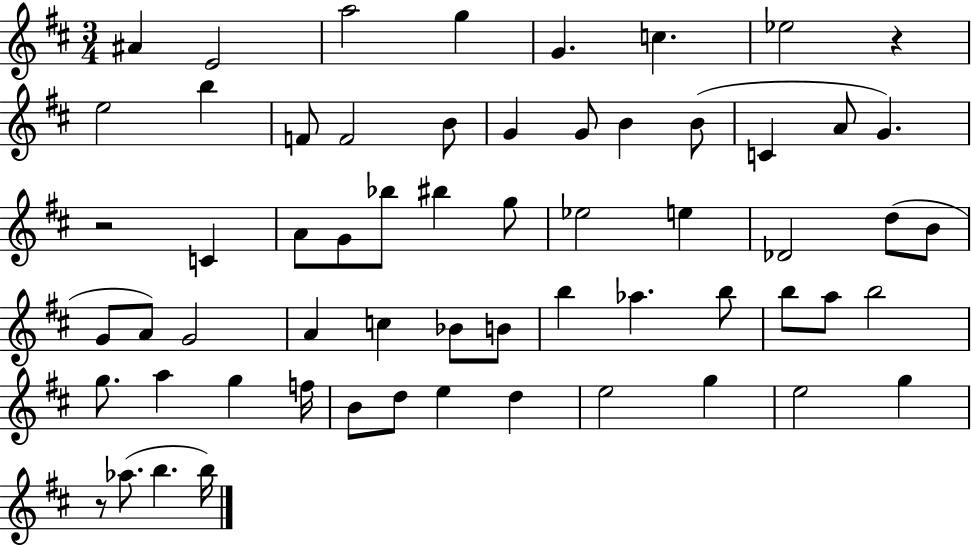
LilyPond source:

{
  \clef treble
  \numericTimeSignature
  \time 3/4
  \key d \major
  ais'4 e'2 | a''2 g''4 | g'4. c''4. | ees''2 r4 | \break e''2 b''4 | f'8 f'2 b'8 | g'4 g'8 b'4 b'8( | c'4 a'8 g'4.) | \break r2 c'4 | a'8 g'8 bes''8 bis''4 g''8 | ees''2 e''4 | des'2 d''8( b'8 | \break g'8 a'8) g'2 | a'4 c''4 bes'8 b'8 | b''4 aes''4. b''8 | b''8 a''8 b''2 | \break g''8. a''4 g''4 f''16 | b'8 d''8 e''4 d''4 | e''2 g''4 | e''2 g''4 | \break r8 aes''8.( b''4. b''16) | \bar "|."
}